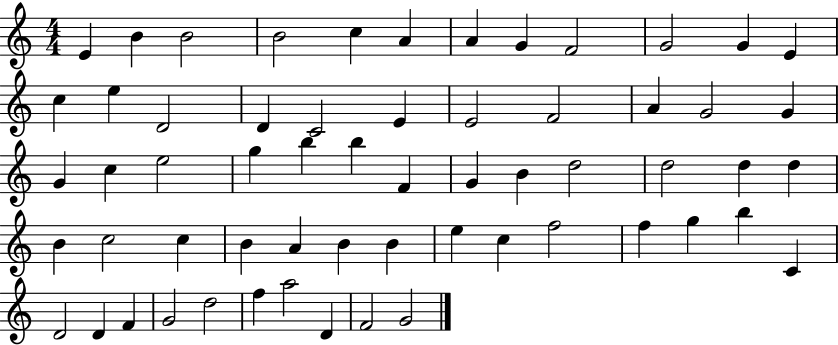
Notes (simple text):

E4/q B4/q B4/h B4/h C5/q A4/q A4/q G4/q F4/h G4/h G4/q E4/q C5/q E5/q D4/h D4/q C4/h E4/q E4/h F4/h A4/q G4/h G4/q G4/q C5/q E5/h G5/q B5/q B5/q F4/q G4/q B4/q D5/h D5/h D5/q D5/q B4/q C5/h C5/q B4/q A4/q B4/q B4/q E5/q C5/q F5/h F5/q G5/q B5/q C4/q D4/h D4/q F4/q G4/h D5/h F5/q A5/h D4/q F4/h G4/h